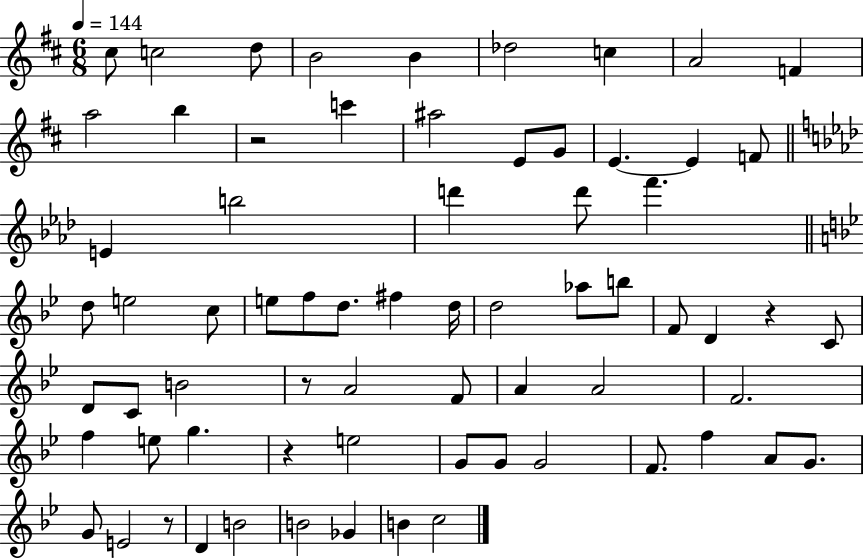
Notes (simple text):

C#5/e C5/h D5/e B4/h B4/q Db5/h C5/q A4/h F4/q A5/h B5/q R/h C6/q A#5/h E4/e G4/e E4/q. E4/q F4/e E4/q B5/h D6/q D6/e F6/q. D5/e E5/h C5/e E5/e F5/e D5/e. F#5/q D5/s D5/h Ab5/e B5/e F4/e D4/q R/q C4/e D4/e C4/e B4/h R/e A4/h F4/e A4/q A4/h F4/h. F5/q E5/e G5/q. R/q E5/h G4/e G4/e G4/h F4/e. F5/q A4/e G4/e. G4/e E4/h R/e D4/q B4/h B4/h Gb4/q B4/q C5/h